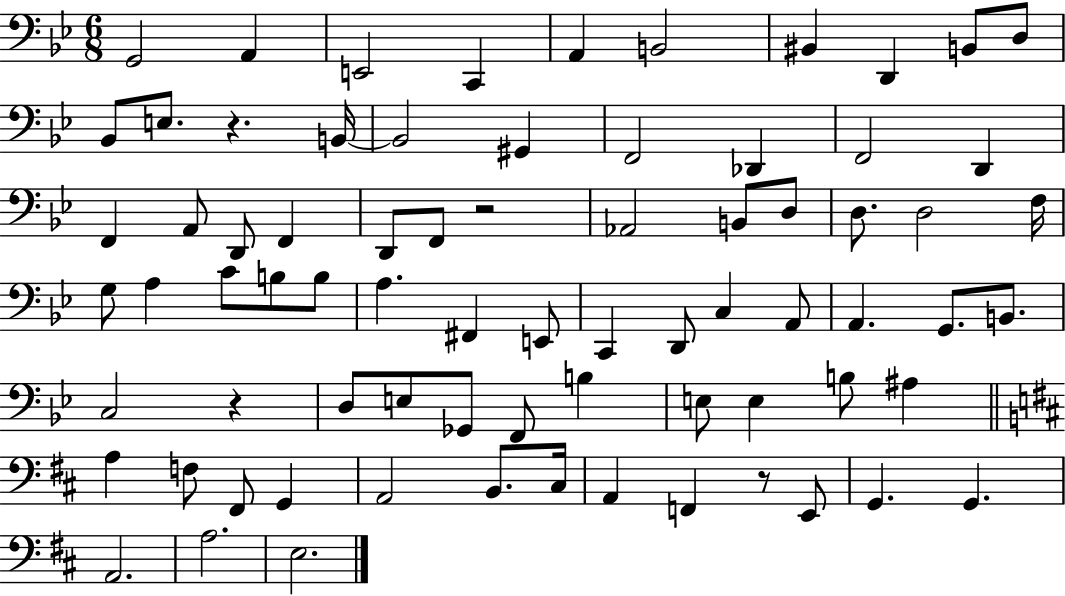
G2/h A2/q E2/h C2/q A2/q B2/h B#2/q D2/q B2/e D3/e Bb2/e E3/e. R/q. B2/s B2/h G#2/q F2/h Db2/q F2/h D2/q F2/q A2/e D2/e F2/q D2/e F2/e R/h Ab2/h B2/e D3/e D3/e. D3/h F3/s G3/e A3/q C4/e B3/e B3/e A3/q. F#2/q E2/e C2/q D2/e C3/q A2/e A2/q. G2/e. B2/e. C3/h R/q D3/e E3/e Gb2/e F2/e B3/q E3/e E3/q B3/e A#3/q A3/q F3/e F#2/e G2/q A2/h B2/e. C#3/s A2/q F2/q R/e E2/e G2/q. G2/q. A2/h. A3/h. E3/h.